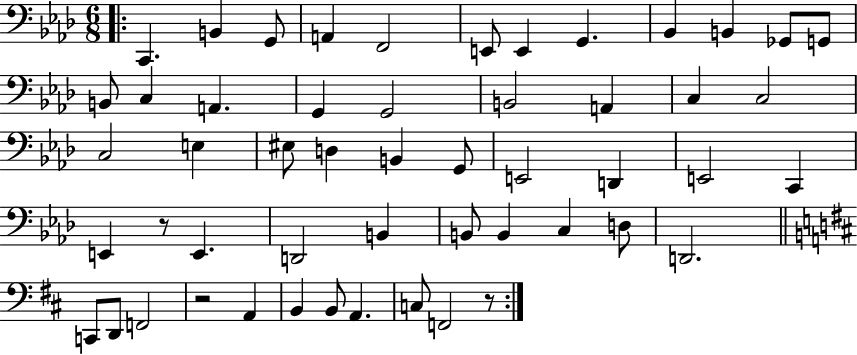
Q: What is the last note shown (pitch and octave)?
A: F2